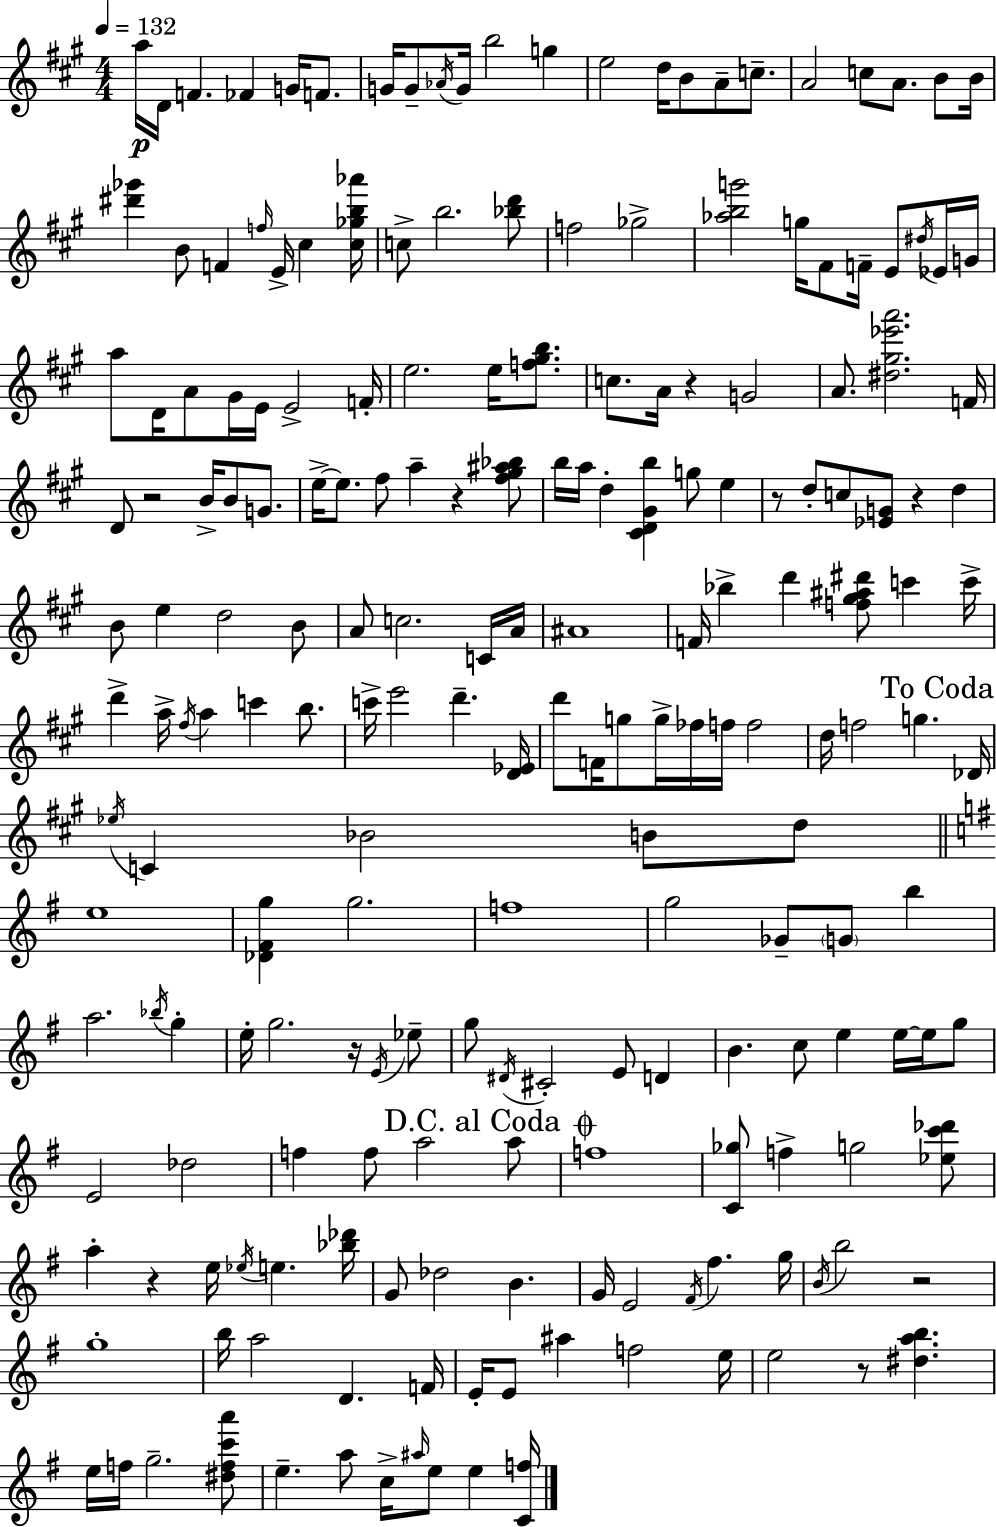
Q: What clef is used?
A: treble